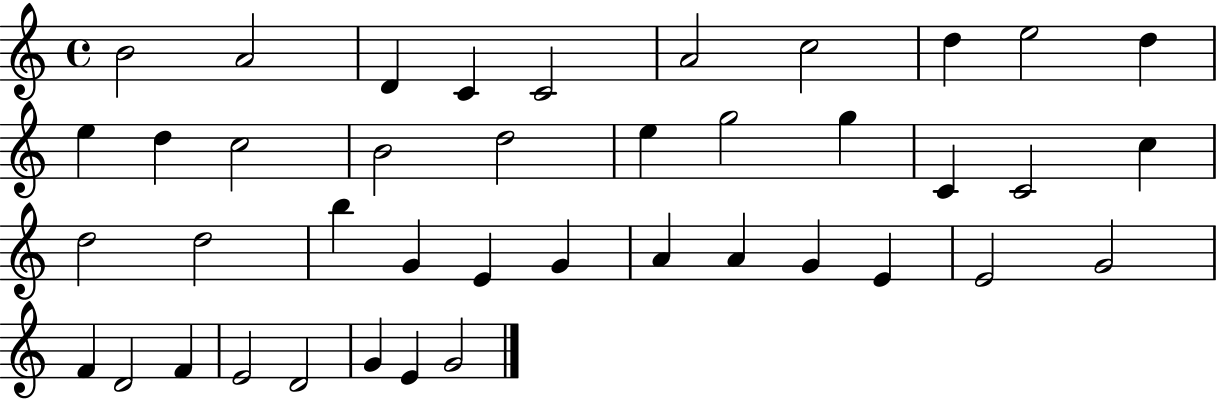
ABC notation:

X:1
T:
M:C
L:1/8
K:C
B4 A4 | D2 C2 C4 | A4 c4 | d2 e4 d2 |
e2 d2 c4 | B4 d4 | e2 g4 g2 | C2 C4 c2 |
d4 d4 | b2 G2 E2 G2 | A2 A2 G2 E2 | E4 G4 |
F2 D4 F2 | E4 D4 | G2 E2 G4 |]